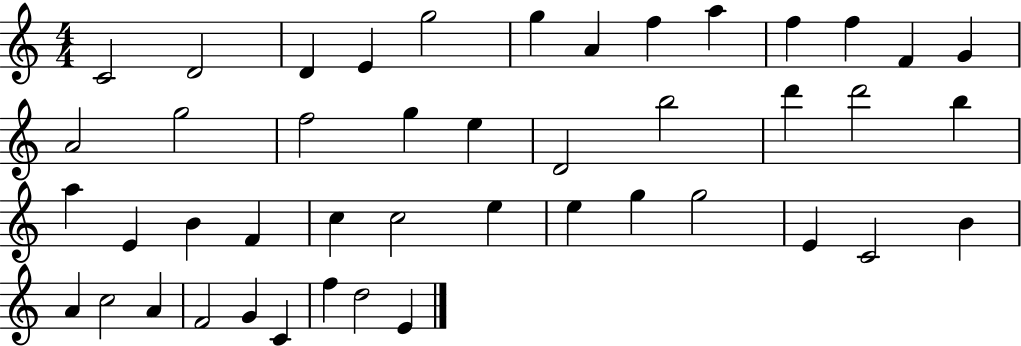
{
  \clef treble
  \numericTimeSignature
  \time 4/4
  \key c \major
  c'2 d'2 | d'4 e'4 g''2 | g''4 a'4 f''4 a''4 | f''4 f''4 f'4 g'4 | \break a'2 g''2 | f''2 g''4 e''4 | d'2 b''2 | d'''4 d'''2 b''4 | \break a''4 e'4 b'4 f'4 | c''4 c''2 e''4 | e''4 g''4 g''2 | e'4 c'2 b'4 | \break a'4 c''2 a'4 | f'2 g'4 c'4 | f''4 d''2 e'4 | \bar "|."
}